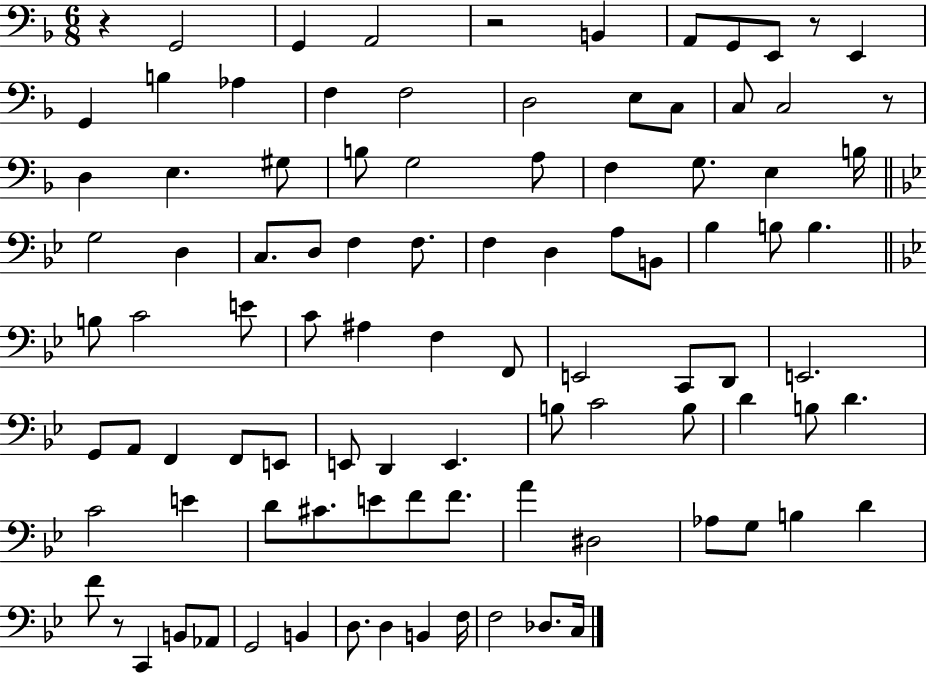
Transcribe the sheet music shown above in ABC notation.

X:1
T:
M:6/8
L:1/8
K:F clef=bass
z2 G,,4 | G,,2 A,,4 | z4 =B,,2 | A,, G,, E,, z E,,2 |
G,,2 =B,2 _A,2 | F,2 F,4 | D,4 E, C, | C, C,4 z |
D,2 E,3 ^G, | =B, G,4 A, | F,2 G,3/2 E,2 =B,/2 ||
K:Bb clef=bass
G,4 D,2 | C,3/2 D, F,2 F,3/2 | F,2 D,2 A, =B,, | B,2 =B, =B,3 ||
K:Gm clef=bass
=B, C4 =E | C ^A,2 F,2 F,, | =E,,4 C,, D,, | =E,,6 |
G,, A,, F,,2 F,, =E,, | =E,, D,,2 =E,,3 | =B, C4 =B, | D2 =B, D3 |
C4 =E2 | D ^C3/2 =E F F3/2 | A2 ^D,4 | _A, G, =B,2 D2 |
F z C,,2 =B,, _A,, | G,,4 =B,,2 | D,3/2 D,2 =B,,2 F,/2 | F,4 _D,3/2 C,/2 |]